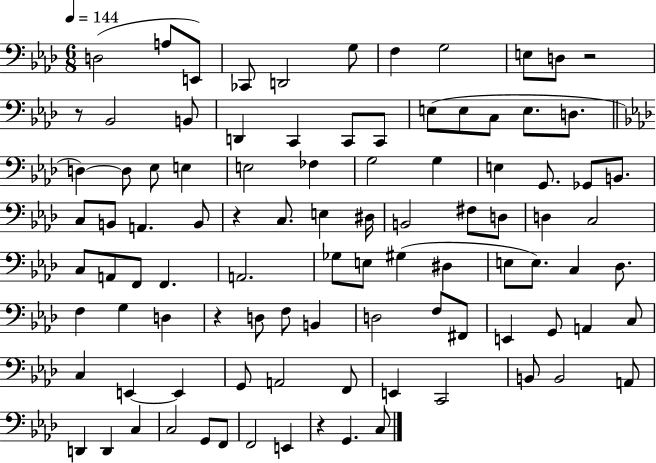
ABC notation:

X:1
T:
M:6/8
L:1/8
Q:1/4=144
K:Ab clef=bass
(=D,4 =A, =E,,) | _C,, =D,,4 G, | F,2 G,4 | =E, =D, z4 |
z B,,4 =B,, | =D,,2 C,,2 C,, C,, | (=E, =E, C, =E,3/2 =D,3/2 ||
K:Ab clef=bass
=D,2-) =D, E, =E,2 | =E,4 _F,2 | G,4 G,2 | =E,2 G,,3/2 _G,, =B,,3/2 |
C, =B,, =A,,3 =B,, | z2 C,3/2 =E,2 ^D,/2 | =B,,4 ^F, =D, | =D,2 C,4 |
C, =A,, F,, F,,3 | =A,,6 | _G, =E, (^G,2 ^D,2 | =E, =E,3/2) C,2 D,3/2 |
F,2 G,2 =D,2 | z2 =D, F, =B,,2 | =D,4 F, ^F,, | =E,,2 G,, =A,,2 C, |
C,2 =E,,2- =E,,2 | G,, =A,,4 F,, | =E,,2 C,,4 | =B,, =B,,4 =A,, |
=D,,2 =D,,2 C,2 | C,4 G,, F,, | F,,4 =E,,2 | z2 G,,3 C, |]